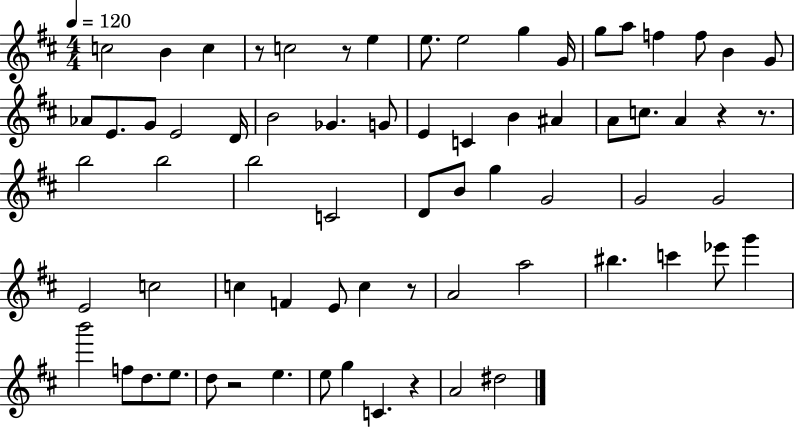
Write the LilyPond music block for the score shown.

{
  \clef treble
  \numericTimeSignature
  \time 4/4
  \key d \major
  \tempo 4 = 120
  c''2 b'4 c''4 | r8 c''2 r8 e''4 | e''8. e''2 g''4 g'16 | g''8 a''8 f''4 f''8 b'4 g'8 | \break aes'8 e'8. g'8 e'2 d'16 | b'2 ges'4. g'8 | e'4 c'4 b'4 ais'4 | a'8 c''8. a'4 r4 r8. | \break b''2 b''2 | b''2 c'2 | d'8 b'8 g''4 g'2 | g'2 g'2 | \break e'2 c''2 | c''4 f'4 e'8 c''4 r8 | a'2 a''2 | bis''4. c'''4 ees'''8 g'''4 | \break b'''2 f''8 d''8. e''8. | d''8 r2 e''4. | e''8 g''4 c'4. r4 | a'2 dis''2 | \break \bar "|."
}